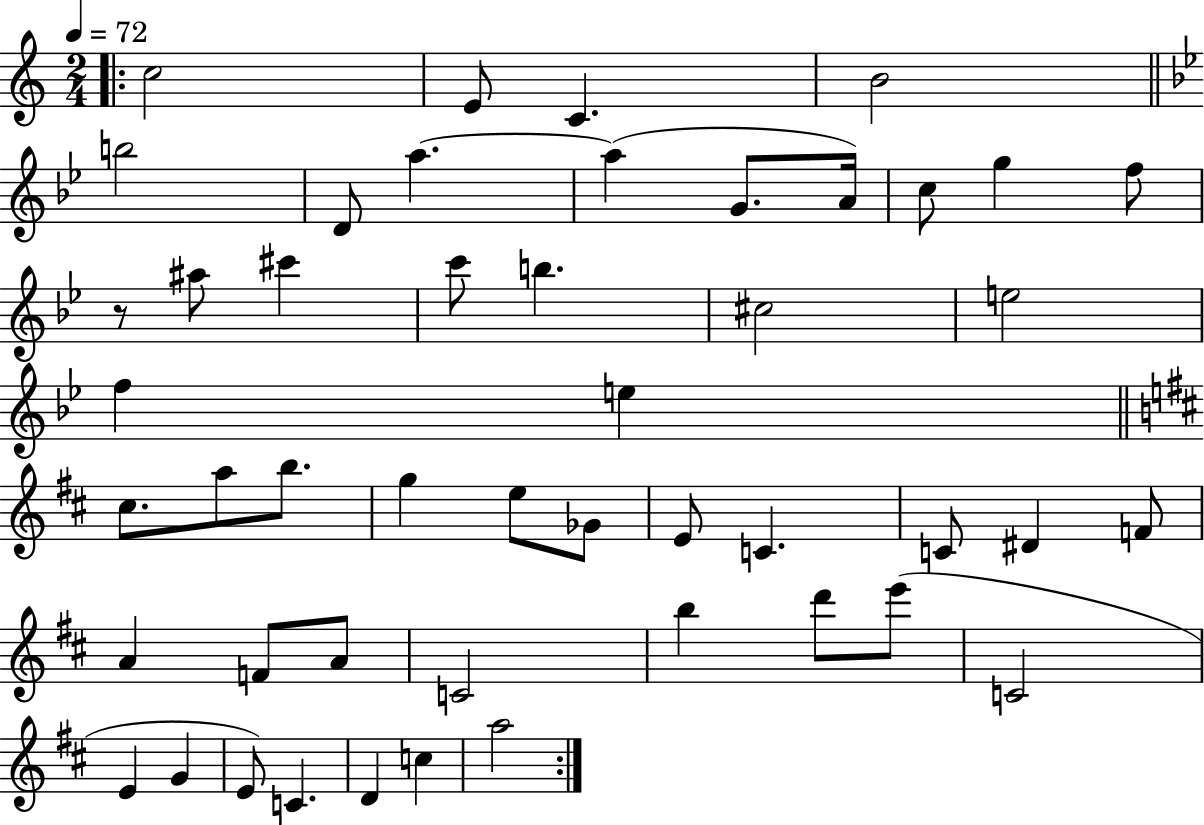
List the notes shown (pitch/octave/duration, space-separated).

C5/h E4/e C4/q. B4/h B5/h D4/e A5/q. A5/q G4/e. A4/s C5/e G5/q F5/e R/e A#5/e C#6/q C6/e B5/q. C#5/h E5/h F5/q E5/q C#5/e. A5/e B5/e. G5/q E5/e Gb4/e E4/e C4/q. C4/e D#4/q F4/e A4/q F4/e A4/e C4/h B5/q D6/e E6/e C4/h E4/q G4/q E4/e C4/q. D4/q C5/q A5/h